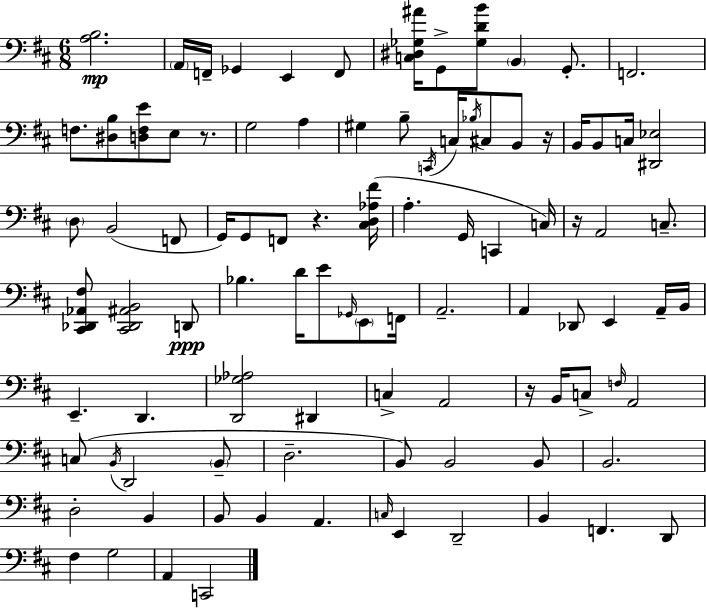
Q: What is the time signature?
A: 6/8